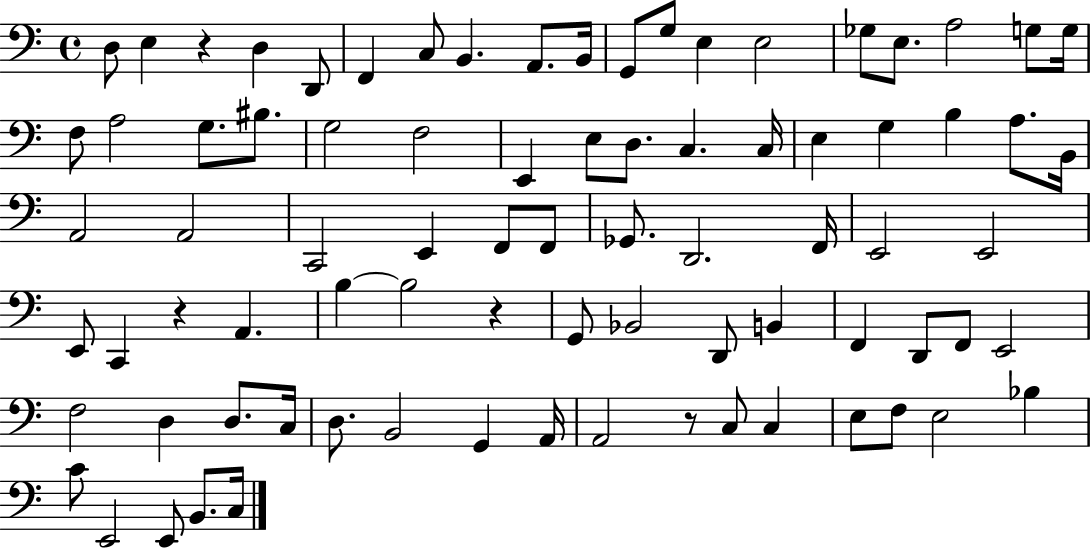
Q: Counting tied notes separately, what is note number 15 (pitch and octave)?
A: E3